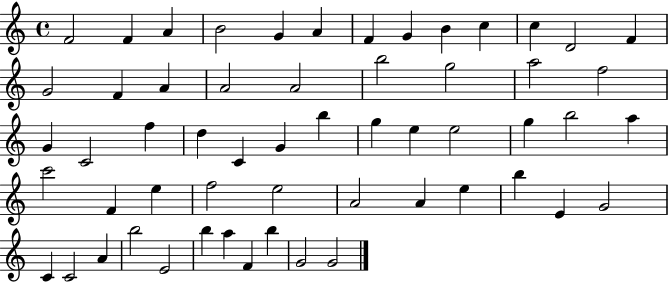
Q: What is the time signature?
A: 4/4